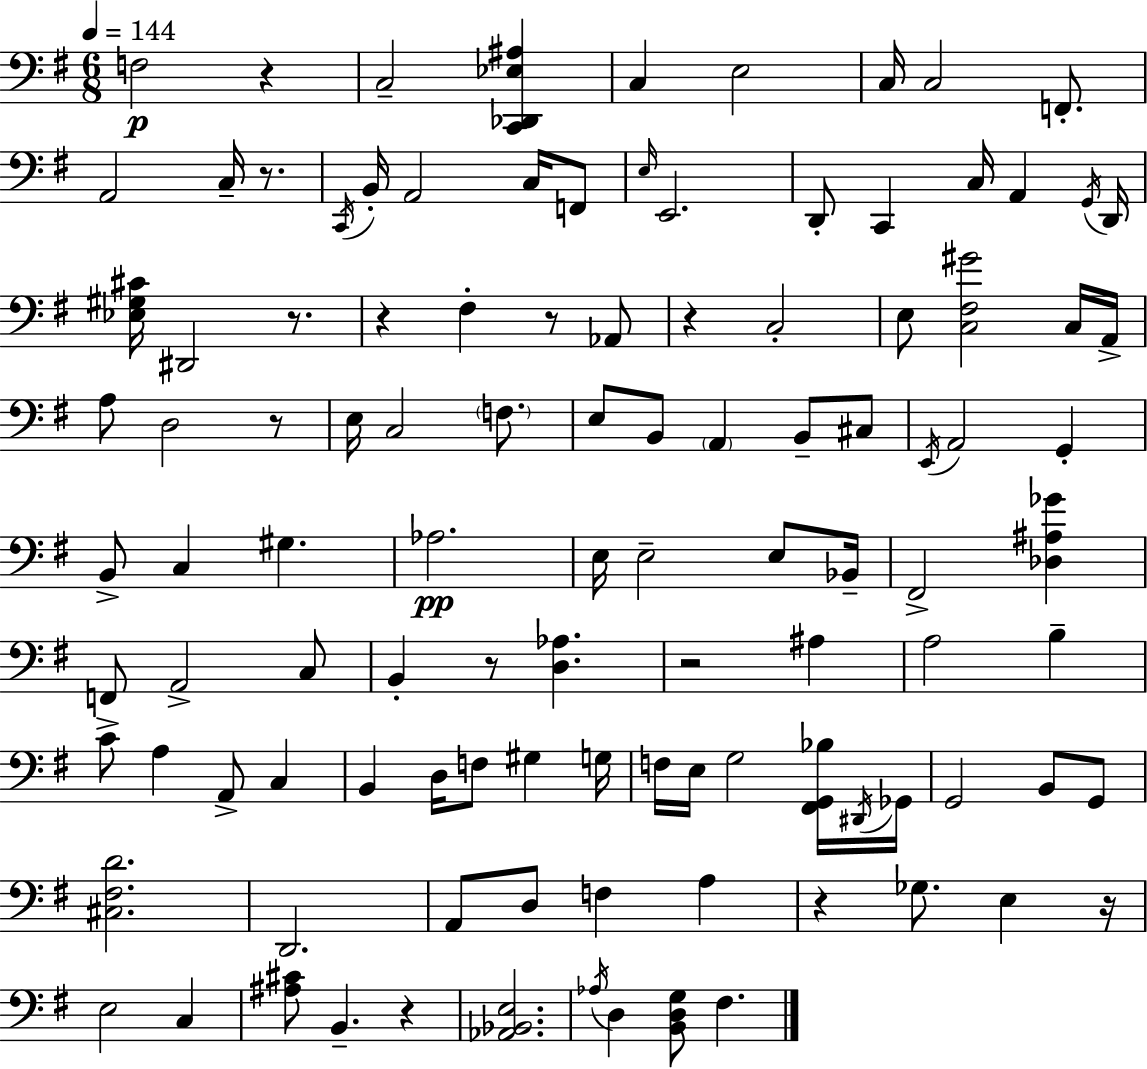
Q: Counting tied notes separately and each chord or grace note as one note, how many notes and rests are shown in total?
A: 110